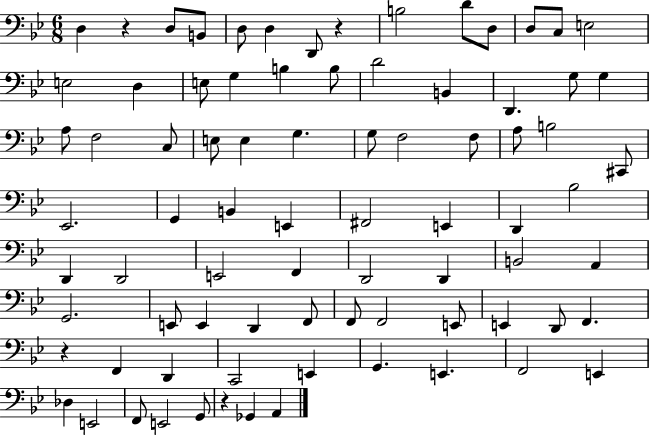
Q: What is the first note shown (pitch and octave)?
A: D3